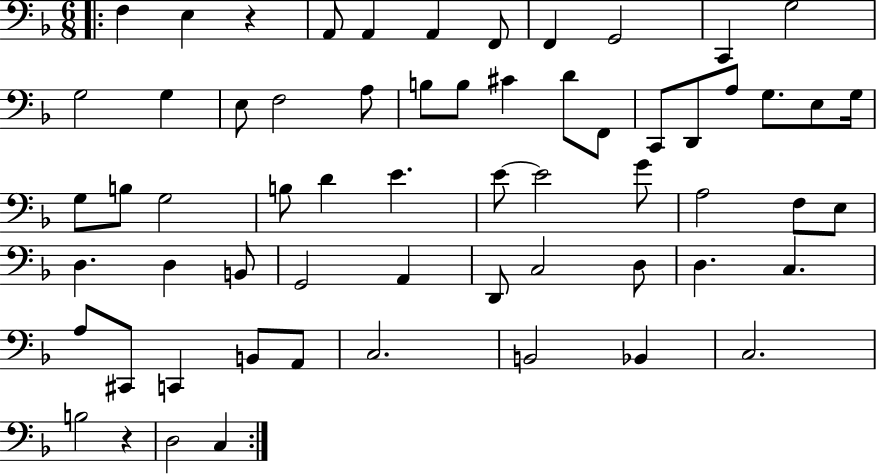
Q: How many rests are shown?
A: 2